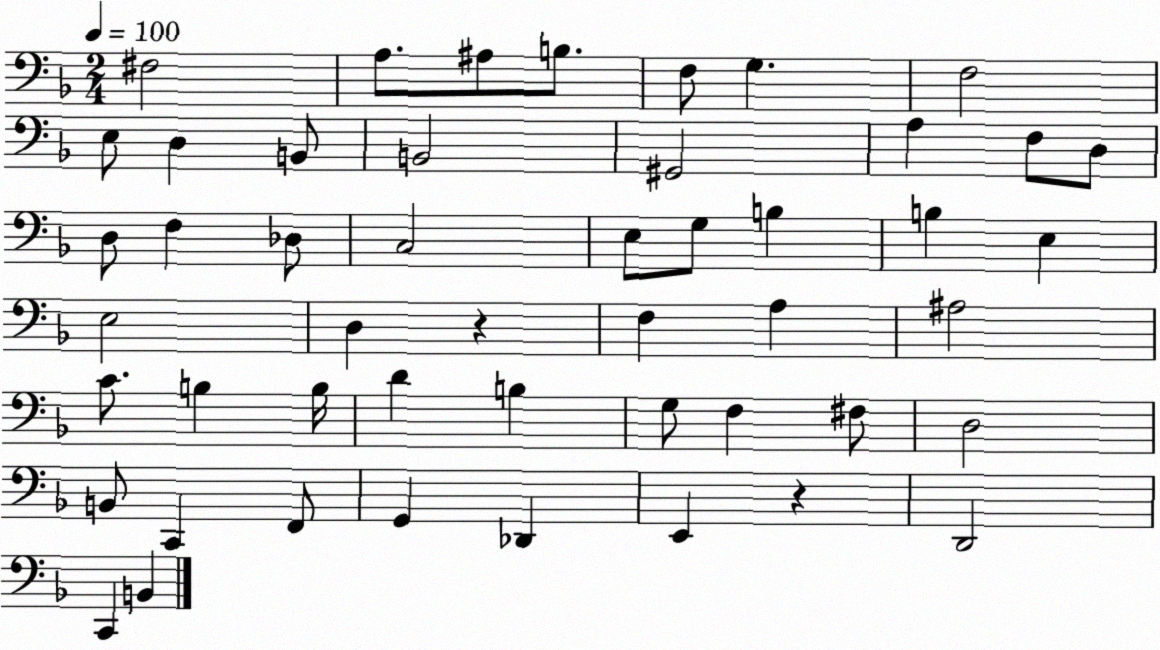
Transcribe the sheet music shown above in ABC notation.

X:1
T:
M:2/4
L:1/8
Q:1/4=100
K:F clef=bass
^F,4 | A,3/2 ^A, =B,3/2 | F, G,3 | F,4 |
E, D,2 =B,, | =B,,4 | ^G,,4 | A,2 F, D, |
D, F,2 _D, | C,4 | E, G, =B,2 | =B,2 E,2 |
E,4 | D,2 z2 | F,2 A,2 | ^A,4 |
C3/2 =B,2 =B,/2 | D2 =B,2 | G, F,2 ^F, | D,4 |
=B,, C,,2 F,, | G,,2 _D,,2 | E,,2 z2 | D,,4 |
C,,2 =B,,2 |]